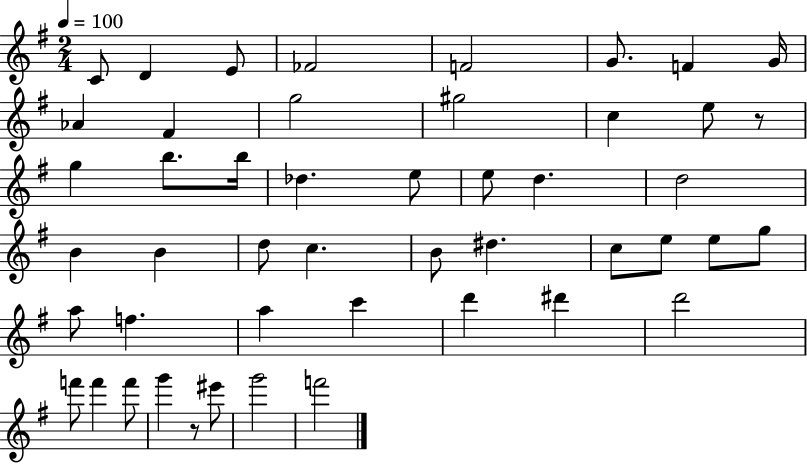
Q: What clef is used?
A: treble